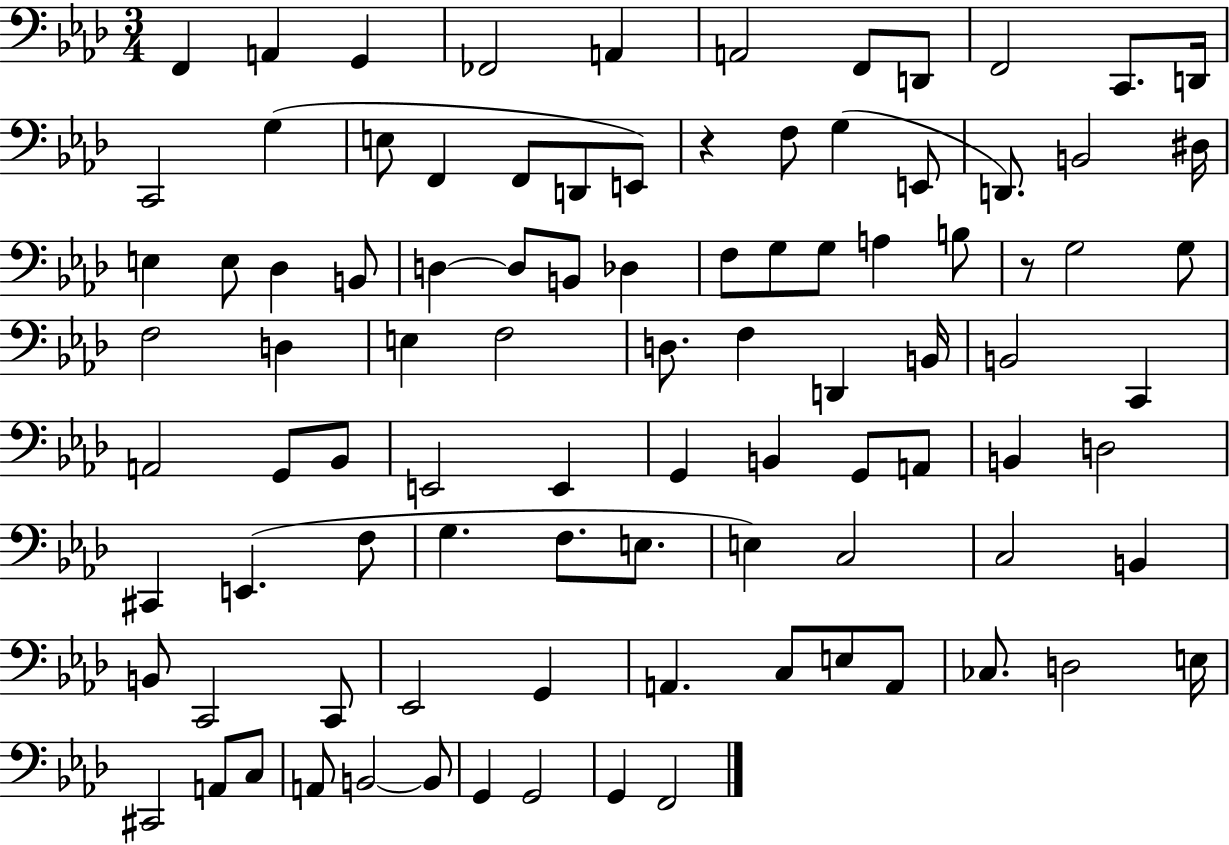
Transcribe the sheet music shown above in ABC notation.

X:1
T:
M:3/4
L:1/8
K:Ab clef=bass
F,,2 =A,,2 G,,2 | _F,,4 =A,,2 | =A,,4 F,, =D,, | F,,4 C,,3/2 =D,,/2 |
C,,4 (G,2 | =E, F,,2 F,, =D,, =E,,) | z2 F, (G,2 =E,, | =D,,3/2) =B,,4 ^D,/2 |
=E,2 =E, D,2 =B,, | =D,2- =D, =B,, _D,2 | F, G, G, =A,2 =B, | z G,4 G, |
F,4 =D,2 | =E,2 F,4 | =D,3/2 F,2 =D,,2 =B,,/2 | =B,,4 C,,2 |
=A,,4 G,, B,, | =E,,4 =E,,2 | G,,2 =B,,2 G,, =A,, | =B,,2 =D,4 |
^C,,2 (=E,,3 F, | G,3 F,3/2 =E,3/2 | =E,2) C,4 | C,4 =B,,2 |
=B,, C,,4 C,, | E,,4 G,,2 | =A,,3 C, =E, =A,, | _C,3/2 =D,4 =E,/2 |
^C,,4 =A,, =C, | =A,, =B,,4- =B,, | G,,2 G,,4 | G,,2 F,,4 |]